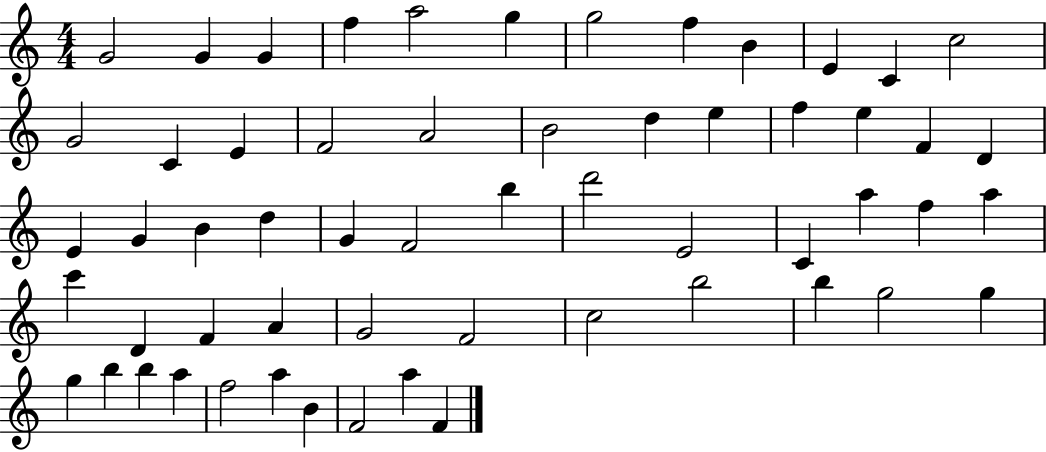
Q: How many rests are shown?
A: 0